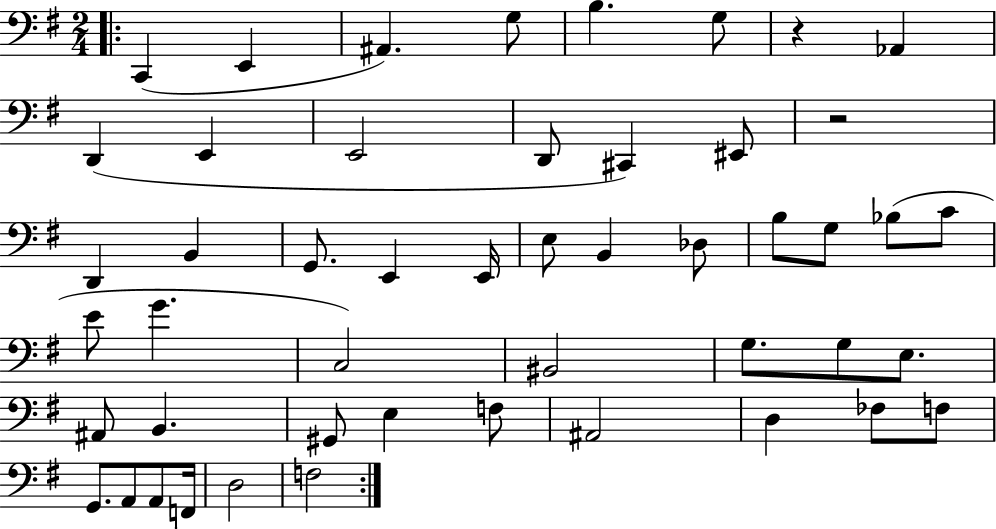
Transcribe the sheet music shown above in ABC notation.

X:1
T:
M:2/4
L:1/8
K:G clef=bass
|: (C,,2 E,,2 | ^A,,3) G, | B,3 G, | z2 _A,,2 |
(D,,2 E,,2 | E,,4 | D,, ^C,,2) ^E,, | z4 |
D,,2 B,,2 | G,,3/2 E,,2 E,,/2 | E, B,,2 _D, | B, G, (_B, C |
E G3 | C,4) | ^B,,4 | G,3/2 G, E,3/2 |
^A,, B,,3 | ^G,, E,2 =F, | ^A,,4 | D,2 _F, =F, |
G,,3/2 A,, A,, =F,,/2 | D,4 | =F,4 :|